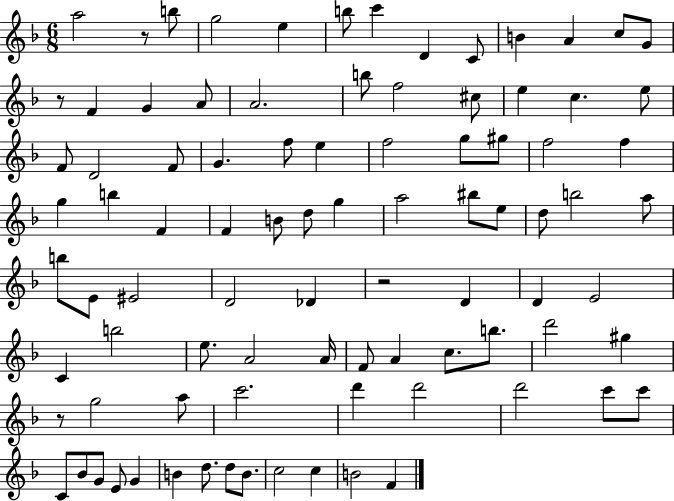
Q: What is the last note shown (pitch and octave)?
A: F4